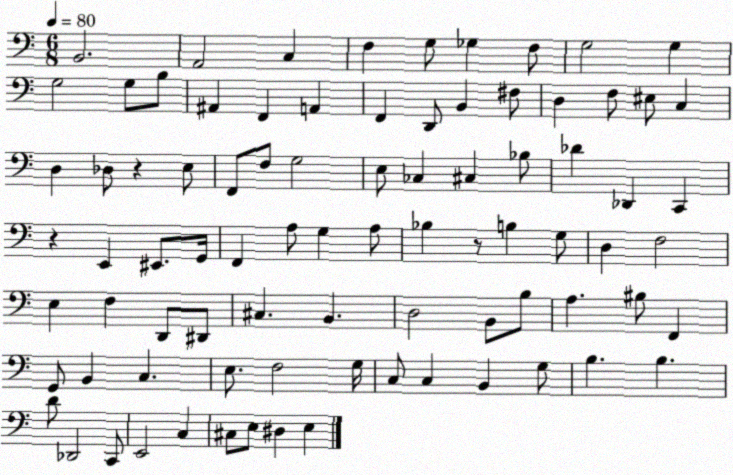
X:1
T:
M:6/8
L:1/8
Q:1/4=80
K:C clef=bass
B,,6 | A,,4 C,2 | F,2 G, _G,2 F, | G,4 G,2 |
G,4 G, B, | ^A,,2 F,,2 =A,,2 | F,,2 D,, B,,2 ^F, | D,2 F, ^E, C,2 |
D,2 _D, z2 E, | F,, F, G,4 | E, _C,2 ^C,2 _B, | _D2 _D,,2 C,,2 |
z2 E,,2 ^E,,3/2 G,,/2 | F,,2 A, G,2 A, | _B,2 z =B,2 G, | D,2 F,4 |
E,2 F,2 D,, ^D,, | ^C,3 B,,3 | D,4 B,, B, | A,3 ^B, F,,2 |
G,, B,,2 C,3 | E,3/2 F,4 G,/2 | C, C,2 B,,2 G, | B,3 B,3 |
D _D,,4 C,, | E,,4 C,2 | ^C, E, ^D,2 E,2 |]